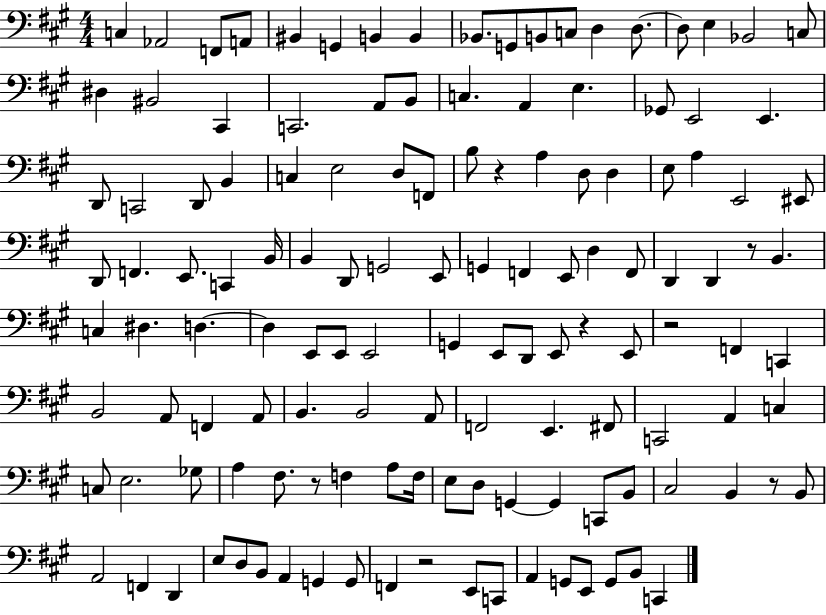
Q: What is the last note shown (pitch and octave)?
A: C2